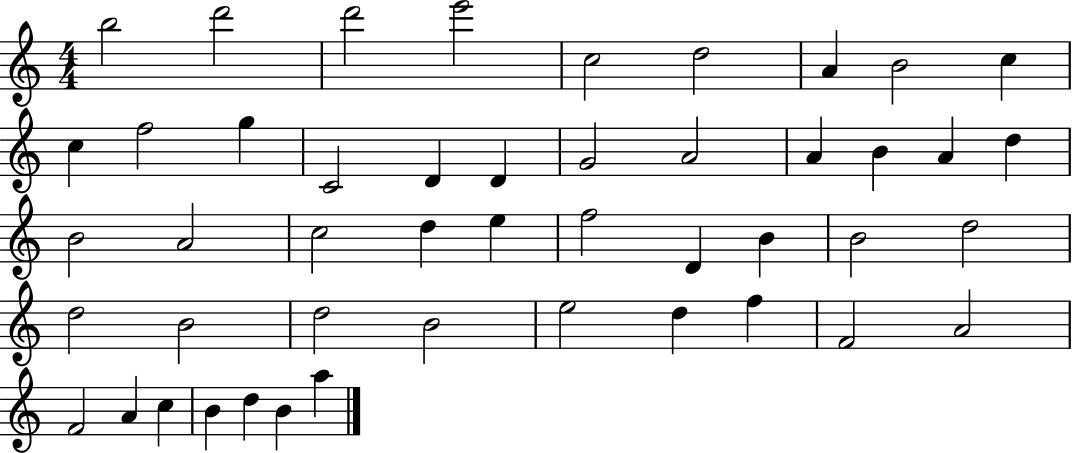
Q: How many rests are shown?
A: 0